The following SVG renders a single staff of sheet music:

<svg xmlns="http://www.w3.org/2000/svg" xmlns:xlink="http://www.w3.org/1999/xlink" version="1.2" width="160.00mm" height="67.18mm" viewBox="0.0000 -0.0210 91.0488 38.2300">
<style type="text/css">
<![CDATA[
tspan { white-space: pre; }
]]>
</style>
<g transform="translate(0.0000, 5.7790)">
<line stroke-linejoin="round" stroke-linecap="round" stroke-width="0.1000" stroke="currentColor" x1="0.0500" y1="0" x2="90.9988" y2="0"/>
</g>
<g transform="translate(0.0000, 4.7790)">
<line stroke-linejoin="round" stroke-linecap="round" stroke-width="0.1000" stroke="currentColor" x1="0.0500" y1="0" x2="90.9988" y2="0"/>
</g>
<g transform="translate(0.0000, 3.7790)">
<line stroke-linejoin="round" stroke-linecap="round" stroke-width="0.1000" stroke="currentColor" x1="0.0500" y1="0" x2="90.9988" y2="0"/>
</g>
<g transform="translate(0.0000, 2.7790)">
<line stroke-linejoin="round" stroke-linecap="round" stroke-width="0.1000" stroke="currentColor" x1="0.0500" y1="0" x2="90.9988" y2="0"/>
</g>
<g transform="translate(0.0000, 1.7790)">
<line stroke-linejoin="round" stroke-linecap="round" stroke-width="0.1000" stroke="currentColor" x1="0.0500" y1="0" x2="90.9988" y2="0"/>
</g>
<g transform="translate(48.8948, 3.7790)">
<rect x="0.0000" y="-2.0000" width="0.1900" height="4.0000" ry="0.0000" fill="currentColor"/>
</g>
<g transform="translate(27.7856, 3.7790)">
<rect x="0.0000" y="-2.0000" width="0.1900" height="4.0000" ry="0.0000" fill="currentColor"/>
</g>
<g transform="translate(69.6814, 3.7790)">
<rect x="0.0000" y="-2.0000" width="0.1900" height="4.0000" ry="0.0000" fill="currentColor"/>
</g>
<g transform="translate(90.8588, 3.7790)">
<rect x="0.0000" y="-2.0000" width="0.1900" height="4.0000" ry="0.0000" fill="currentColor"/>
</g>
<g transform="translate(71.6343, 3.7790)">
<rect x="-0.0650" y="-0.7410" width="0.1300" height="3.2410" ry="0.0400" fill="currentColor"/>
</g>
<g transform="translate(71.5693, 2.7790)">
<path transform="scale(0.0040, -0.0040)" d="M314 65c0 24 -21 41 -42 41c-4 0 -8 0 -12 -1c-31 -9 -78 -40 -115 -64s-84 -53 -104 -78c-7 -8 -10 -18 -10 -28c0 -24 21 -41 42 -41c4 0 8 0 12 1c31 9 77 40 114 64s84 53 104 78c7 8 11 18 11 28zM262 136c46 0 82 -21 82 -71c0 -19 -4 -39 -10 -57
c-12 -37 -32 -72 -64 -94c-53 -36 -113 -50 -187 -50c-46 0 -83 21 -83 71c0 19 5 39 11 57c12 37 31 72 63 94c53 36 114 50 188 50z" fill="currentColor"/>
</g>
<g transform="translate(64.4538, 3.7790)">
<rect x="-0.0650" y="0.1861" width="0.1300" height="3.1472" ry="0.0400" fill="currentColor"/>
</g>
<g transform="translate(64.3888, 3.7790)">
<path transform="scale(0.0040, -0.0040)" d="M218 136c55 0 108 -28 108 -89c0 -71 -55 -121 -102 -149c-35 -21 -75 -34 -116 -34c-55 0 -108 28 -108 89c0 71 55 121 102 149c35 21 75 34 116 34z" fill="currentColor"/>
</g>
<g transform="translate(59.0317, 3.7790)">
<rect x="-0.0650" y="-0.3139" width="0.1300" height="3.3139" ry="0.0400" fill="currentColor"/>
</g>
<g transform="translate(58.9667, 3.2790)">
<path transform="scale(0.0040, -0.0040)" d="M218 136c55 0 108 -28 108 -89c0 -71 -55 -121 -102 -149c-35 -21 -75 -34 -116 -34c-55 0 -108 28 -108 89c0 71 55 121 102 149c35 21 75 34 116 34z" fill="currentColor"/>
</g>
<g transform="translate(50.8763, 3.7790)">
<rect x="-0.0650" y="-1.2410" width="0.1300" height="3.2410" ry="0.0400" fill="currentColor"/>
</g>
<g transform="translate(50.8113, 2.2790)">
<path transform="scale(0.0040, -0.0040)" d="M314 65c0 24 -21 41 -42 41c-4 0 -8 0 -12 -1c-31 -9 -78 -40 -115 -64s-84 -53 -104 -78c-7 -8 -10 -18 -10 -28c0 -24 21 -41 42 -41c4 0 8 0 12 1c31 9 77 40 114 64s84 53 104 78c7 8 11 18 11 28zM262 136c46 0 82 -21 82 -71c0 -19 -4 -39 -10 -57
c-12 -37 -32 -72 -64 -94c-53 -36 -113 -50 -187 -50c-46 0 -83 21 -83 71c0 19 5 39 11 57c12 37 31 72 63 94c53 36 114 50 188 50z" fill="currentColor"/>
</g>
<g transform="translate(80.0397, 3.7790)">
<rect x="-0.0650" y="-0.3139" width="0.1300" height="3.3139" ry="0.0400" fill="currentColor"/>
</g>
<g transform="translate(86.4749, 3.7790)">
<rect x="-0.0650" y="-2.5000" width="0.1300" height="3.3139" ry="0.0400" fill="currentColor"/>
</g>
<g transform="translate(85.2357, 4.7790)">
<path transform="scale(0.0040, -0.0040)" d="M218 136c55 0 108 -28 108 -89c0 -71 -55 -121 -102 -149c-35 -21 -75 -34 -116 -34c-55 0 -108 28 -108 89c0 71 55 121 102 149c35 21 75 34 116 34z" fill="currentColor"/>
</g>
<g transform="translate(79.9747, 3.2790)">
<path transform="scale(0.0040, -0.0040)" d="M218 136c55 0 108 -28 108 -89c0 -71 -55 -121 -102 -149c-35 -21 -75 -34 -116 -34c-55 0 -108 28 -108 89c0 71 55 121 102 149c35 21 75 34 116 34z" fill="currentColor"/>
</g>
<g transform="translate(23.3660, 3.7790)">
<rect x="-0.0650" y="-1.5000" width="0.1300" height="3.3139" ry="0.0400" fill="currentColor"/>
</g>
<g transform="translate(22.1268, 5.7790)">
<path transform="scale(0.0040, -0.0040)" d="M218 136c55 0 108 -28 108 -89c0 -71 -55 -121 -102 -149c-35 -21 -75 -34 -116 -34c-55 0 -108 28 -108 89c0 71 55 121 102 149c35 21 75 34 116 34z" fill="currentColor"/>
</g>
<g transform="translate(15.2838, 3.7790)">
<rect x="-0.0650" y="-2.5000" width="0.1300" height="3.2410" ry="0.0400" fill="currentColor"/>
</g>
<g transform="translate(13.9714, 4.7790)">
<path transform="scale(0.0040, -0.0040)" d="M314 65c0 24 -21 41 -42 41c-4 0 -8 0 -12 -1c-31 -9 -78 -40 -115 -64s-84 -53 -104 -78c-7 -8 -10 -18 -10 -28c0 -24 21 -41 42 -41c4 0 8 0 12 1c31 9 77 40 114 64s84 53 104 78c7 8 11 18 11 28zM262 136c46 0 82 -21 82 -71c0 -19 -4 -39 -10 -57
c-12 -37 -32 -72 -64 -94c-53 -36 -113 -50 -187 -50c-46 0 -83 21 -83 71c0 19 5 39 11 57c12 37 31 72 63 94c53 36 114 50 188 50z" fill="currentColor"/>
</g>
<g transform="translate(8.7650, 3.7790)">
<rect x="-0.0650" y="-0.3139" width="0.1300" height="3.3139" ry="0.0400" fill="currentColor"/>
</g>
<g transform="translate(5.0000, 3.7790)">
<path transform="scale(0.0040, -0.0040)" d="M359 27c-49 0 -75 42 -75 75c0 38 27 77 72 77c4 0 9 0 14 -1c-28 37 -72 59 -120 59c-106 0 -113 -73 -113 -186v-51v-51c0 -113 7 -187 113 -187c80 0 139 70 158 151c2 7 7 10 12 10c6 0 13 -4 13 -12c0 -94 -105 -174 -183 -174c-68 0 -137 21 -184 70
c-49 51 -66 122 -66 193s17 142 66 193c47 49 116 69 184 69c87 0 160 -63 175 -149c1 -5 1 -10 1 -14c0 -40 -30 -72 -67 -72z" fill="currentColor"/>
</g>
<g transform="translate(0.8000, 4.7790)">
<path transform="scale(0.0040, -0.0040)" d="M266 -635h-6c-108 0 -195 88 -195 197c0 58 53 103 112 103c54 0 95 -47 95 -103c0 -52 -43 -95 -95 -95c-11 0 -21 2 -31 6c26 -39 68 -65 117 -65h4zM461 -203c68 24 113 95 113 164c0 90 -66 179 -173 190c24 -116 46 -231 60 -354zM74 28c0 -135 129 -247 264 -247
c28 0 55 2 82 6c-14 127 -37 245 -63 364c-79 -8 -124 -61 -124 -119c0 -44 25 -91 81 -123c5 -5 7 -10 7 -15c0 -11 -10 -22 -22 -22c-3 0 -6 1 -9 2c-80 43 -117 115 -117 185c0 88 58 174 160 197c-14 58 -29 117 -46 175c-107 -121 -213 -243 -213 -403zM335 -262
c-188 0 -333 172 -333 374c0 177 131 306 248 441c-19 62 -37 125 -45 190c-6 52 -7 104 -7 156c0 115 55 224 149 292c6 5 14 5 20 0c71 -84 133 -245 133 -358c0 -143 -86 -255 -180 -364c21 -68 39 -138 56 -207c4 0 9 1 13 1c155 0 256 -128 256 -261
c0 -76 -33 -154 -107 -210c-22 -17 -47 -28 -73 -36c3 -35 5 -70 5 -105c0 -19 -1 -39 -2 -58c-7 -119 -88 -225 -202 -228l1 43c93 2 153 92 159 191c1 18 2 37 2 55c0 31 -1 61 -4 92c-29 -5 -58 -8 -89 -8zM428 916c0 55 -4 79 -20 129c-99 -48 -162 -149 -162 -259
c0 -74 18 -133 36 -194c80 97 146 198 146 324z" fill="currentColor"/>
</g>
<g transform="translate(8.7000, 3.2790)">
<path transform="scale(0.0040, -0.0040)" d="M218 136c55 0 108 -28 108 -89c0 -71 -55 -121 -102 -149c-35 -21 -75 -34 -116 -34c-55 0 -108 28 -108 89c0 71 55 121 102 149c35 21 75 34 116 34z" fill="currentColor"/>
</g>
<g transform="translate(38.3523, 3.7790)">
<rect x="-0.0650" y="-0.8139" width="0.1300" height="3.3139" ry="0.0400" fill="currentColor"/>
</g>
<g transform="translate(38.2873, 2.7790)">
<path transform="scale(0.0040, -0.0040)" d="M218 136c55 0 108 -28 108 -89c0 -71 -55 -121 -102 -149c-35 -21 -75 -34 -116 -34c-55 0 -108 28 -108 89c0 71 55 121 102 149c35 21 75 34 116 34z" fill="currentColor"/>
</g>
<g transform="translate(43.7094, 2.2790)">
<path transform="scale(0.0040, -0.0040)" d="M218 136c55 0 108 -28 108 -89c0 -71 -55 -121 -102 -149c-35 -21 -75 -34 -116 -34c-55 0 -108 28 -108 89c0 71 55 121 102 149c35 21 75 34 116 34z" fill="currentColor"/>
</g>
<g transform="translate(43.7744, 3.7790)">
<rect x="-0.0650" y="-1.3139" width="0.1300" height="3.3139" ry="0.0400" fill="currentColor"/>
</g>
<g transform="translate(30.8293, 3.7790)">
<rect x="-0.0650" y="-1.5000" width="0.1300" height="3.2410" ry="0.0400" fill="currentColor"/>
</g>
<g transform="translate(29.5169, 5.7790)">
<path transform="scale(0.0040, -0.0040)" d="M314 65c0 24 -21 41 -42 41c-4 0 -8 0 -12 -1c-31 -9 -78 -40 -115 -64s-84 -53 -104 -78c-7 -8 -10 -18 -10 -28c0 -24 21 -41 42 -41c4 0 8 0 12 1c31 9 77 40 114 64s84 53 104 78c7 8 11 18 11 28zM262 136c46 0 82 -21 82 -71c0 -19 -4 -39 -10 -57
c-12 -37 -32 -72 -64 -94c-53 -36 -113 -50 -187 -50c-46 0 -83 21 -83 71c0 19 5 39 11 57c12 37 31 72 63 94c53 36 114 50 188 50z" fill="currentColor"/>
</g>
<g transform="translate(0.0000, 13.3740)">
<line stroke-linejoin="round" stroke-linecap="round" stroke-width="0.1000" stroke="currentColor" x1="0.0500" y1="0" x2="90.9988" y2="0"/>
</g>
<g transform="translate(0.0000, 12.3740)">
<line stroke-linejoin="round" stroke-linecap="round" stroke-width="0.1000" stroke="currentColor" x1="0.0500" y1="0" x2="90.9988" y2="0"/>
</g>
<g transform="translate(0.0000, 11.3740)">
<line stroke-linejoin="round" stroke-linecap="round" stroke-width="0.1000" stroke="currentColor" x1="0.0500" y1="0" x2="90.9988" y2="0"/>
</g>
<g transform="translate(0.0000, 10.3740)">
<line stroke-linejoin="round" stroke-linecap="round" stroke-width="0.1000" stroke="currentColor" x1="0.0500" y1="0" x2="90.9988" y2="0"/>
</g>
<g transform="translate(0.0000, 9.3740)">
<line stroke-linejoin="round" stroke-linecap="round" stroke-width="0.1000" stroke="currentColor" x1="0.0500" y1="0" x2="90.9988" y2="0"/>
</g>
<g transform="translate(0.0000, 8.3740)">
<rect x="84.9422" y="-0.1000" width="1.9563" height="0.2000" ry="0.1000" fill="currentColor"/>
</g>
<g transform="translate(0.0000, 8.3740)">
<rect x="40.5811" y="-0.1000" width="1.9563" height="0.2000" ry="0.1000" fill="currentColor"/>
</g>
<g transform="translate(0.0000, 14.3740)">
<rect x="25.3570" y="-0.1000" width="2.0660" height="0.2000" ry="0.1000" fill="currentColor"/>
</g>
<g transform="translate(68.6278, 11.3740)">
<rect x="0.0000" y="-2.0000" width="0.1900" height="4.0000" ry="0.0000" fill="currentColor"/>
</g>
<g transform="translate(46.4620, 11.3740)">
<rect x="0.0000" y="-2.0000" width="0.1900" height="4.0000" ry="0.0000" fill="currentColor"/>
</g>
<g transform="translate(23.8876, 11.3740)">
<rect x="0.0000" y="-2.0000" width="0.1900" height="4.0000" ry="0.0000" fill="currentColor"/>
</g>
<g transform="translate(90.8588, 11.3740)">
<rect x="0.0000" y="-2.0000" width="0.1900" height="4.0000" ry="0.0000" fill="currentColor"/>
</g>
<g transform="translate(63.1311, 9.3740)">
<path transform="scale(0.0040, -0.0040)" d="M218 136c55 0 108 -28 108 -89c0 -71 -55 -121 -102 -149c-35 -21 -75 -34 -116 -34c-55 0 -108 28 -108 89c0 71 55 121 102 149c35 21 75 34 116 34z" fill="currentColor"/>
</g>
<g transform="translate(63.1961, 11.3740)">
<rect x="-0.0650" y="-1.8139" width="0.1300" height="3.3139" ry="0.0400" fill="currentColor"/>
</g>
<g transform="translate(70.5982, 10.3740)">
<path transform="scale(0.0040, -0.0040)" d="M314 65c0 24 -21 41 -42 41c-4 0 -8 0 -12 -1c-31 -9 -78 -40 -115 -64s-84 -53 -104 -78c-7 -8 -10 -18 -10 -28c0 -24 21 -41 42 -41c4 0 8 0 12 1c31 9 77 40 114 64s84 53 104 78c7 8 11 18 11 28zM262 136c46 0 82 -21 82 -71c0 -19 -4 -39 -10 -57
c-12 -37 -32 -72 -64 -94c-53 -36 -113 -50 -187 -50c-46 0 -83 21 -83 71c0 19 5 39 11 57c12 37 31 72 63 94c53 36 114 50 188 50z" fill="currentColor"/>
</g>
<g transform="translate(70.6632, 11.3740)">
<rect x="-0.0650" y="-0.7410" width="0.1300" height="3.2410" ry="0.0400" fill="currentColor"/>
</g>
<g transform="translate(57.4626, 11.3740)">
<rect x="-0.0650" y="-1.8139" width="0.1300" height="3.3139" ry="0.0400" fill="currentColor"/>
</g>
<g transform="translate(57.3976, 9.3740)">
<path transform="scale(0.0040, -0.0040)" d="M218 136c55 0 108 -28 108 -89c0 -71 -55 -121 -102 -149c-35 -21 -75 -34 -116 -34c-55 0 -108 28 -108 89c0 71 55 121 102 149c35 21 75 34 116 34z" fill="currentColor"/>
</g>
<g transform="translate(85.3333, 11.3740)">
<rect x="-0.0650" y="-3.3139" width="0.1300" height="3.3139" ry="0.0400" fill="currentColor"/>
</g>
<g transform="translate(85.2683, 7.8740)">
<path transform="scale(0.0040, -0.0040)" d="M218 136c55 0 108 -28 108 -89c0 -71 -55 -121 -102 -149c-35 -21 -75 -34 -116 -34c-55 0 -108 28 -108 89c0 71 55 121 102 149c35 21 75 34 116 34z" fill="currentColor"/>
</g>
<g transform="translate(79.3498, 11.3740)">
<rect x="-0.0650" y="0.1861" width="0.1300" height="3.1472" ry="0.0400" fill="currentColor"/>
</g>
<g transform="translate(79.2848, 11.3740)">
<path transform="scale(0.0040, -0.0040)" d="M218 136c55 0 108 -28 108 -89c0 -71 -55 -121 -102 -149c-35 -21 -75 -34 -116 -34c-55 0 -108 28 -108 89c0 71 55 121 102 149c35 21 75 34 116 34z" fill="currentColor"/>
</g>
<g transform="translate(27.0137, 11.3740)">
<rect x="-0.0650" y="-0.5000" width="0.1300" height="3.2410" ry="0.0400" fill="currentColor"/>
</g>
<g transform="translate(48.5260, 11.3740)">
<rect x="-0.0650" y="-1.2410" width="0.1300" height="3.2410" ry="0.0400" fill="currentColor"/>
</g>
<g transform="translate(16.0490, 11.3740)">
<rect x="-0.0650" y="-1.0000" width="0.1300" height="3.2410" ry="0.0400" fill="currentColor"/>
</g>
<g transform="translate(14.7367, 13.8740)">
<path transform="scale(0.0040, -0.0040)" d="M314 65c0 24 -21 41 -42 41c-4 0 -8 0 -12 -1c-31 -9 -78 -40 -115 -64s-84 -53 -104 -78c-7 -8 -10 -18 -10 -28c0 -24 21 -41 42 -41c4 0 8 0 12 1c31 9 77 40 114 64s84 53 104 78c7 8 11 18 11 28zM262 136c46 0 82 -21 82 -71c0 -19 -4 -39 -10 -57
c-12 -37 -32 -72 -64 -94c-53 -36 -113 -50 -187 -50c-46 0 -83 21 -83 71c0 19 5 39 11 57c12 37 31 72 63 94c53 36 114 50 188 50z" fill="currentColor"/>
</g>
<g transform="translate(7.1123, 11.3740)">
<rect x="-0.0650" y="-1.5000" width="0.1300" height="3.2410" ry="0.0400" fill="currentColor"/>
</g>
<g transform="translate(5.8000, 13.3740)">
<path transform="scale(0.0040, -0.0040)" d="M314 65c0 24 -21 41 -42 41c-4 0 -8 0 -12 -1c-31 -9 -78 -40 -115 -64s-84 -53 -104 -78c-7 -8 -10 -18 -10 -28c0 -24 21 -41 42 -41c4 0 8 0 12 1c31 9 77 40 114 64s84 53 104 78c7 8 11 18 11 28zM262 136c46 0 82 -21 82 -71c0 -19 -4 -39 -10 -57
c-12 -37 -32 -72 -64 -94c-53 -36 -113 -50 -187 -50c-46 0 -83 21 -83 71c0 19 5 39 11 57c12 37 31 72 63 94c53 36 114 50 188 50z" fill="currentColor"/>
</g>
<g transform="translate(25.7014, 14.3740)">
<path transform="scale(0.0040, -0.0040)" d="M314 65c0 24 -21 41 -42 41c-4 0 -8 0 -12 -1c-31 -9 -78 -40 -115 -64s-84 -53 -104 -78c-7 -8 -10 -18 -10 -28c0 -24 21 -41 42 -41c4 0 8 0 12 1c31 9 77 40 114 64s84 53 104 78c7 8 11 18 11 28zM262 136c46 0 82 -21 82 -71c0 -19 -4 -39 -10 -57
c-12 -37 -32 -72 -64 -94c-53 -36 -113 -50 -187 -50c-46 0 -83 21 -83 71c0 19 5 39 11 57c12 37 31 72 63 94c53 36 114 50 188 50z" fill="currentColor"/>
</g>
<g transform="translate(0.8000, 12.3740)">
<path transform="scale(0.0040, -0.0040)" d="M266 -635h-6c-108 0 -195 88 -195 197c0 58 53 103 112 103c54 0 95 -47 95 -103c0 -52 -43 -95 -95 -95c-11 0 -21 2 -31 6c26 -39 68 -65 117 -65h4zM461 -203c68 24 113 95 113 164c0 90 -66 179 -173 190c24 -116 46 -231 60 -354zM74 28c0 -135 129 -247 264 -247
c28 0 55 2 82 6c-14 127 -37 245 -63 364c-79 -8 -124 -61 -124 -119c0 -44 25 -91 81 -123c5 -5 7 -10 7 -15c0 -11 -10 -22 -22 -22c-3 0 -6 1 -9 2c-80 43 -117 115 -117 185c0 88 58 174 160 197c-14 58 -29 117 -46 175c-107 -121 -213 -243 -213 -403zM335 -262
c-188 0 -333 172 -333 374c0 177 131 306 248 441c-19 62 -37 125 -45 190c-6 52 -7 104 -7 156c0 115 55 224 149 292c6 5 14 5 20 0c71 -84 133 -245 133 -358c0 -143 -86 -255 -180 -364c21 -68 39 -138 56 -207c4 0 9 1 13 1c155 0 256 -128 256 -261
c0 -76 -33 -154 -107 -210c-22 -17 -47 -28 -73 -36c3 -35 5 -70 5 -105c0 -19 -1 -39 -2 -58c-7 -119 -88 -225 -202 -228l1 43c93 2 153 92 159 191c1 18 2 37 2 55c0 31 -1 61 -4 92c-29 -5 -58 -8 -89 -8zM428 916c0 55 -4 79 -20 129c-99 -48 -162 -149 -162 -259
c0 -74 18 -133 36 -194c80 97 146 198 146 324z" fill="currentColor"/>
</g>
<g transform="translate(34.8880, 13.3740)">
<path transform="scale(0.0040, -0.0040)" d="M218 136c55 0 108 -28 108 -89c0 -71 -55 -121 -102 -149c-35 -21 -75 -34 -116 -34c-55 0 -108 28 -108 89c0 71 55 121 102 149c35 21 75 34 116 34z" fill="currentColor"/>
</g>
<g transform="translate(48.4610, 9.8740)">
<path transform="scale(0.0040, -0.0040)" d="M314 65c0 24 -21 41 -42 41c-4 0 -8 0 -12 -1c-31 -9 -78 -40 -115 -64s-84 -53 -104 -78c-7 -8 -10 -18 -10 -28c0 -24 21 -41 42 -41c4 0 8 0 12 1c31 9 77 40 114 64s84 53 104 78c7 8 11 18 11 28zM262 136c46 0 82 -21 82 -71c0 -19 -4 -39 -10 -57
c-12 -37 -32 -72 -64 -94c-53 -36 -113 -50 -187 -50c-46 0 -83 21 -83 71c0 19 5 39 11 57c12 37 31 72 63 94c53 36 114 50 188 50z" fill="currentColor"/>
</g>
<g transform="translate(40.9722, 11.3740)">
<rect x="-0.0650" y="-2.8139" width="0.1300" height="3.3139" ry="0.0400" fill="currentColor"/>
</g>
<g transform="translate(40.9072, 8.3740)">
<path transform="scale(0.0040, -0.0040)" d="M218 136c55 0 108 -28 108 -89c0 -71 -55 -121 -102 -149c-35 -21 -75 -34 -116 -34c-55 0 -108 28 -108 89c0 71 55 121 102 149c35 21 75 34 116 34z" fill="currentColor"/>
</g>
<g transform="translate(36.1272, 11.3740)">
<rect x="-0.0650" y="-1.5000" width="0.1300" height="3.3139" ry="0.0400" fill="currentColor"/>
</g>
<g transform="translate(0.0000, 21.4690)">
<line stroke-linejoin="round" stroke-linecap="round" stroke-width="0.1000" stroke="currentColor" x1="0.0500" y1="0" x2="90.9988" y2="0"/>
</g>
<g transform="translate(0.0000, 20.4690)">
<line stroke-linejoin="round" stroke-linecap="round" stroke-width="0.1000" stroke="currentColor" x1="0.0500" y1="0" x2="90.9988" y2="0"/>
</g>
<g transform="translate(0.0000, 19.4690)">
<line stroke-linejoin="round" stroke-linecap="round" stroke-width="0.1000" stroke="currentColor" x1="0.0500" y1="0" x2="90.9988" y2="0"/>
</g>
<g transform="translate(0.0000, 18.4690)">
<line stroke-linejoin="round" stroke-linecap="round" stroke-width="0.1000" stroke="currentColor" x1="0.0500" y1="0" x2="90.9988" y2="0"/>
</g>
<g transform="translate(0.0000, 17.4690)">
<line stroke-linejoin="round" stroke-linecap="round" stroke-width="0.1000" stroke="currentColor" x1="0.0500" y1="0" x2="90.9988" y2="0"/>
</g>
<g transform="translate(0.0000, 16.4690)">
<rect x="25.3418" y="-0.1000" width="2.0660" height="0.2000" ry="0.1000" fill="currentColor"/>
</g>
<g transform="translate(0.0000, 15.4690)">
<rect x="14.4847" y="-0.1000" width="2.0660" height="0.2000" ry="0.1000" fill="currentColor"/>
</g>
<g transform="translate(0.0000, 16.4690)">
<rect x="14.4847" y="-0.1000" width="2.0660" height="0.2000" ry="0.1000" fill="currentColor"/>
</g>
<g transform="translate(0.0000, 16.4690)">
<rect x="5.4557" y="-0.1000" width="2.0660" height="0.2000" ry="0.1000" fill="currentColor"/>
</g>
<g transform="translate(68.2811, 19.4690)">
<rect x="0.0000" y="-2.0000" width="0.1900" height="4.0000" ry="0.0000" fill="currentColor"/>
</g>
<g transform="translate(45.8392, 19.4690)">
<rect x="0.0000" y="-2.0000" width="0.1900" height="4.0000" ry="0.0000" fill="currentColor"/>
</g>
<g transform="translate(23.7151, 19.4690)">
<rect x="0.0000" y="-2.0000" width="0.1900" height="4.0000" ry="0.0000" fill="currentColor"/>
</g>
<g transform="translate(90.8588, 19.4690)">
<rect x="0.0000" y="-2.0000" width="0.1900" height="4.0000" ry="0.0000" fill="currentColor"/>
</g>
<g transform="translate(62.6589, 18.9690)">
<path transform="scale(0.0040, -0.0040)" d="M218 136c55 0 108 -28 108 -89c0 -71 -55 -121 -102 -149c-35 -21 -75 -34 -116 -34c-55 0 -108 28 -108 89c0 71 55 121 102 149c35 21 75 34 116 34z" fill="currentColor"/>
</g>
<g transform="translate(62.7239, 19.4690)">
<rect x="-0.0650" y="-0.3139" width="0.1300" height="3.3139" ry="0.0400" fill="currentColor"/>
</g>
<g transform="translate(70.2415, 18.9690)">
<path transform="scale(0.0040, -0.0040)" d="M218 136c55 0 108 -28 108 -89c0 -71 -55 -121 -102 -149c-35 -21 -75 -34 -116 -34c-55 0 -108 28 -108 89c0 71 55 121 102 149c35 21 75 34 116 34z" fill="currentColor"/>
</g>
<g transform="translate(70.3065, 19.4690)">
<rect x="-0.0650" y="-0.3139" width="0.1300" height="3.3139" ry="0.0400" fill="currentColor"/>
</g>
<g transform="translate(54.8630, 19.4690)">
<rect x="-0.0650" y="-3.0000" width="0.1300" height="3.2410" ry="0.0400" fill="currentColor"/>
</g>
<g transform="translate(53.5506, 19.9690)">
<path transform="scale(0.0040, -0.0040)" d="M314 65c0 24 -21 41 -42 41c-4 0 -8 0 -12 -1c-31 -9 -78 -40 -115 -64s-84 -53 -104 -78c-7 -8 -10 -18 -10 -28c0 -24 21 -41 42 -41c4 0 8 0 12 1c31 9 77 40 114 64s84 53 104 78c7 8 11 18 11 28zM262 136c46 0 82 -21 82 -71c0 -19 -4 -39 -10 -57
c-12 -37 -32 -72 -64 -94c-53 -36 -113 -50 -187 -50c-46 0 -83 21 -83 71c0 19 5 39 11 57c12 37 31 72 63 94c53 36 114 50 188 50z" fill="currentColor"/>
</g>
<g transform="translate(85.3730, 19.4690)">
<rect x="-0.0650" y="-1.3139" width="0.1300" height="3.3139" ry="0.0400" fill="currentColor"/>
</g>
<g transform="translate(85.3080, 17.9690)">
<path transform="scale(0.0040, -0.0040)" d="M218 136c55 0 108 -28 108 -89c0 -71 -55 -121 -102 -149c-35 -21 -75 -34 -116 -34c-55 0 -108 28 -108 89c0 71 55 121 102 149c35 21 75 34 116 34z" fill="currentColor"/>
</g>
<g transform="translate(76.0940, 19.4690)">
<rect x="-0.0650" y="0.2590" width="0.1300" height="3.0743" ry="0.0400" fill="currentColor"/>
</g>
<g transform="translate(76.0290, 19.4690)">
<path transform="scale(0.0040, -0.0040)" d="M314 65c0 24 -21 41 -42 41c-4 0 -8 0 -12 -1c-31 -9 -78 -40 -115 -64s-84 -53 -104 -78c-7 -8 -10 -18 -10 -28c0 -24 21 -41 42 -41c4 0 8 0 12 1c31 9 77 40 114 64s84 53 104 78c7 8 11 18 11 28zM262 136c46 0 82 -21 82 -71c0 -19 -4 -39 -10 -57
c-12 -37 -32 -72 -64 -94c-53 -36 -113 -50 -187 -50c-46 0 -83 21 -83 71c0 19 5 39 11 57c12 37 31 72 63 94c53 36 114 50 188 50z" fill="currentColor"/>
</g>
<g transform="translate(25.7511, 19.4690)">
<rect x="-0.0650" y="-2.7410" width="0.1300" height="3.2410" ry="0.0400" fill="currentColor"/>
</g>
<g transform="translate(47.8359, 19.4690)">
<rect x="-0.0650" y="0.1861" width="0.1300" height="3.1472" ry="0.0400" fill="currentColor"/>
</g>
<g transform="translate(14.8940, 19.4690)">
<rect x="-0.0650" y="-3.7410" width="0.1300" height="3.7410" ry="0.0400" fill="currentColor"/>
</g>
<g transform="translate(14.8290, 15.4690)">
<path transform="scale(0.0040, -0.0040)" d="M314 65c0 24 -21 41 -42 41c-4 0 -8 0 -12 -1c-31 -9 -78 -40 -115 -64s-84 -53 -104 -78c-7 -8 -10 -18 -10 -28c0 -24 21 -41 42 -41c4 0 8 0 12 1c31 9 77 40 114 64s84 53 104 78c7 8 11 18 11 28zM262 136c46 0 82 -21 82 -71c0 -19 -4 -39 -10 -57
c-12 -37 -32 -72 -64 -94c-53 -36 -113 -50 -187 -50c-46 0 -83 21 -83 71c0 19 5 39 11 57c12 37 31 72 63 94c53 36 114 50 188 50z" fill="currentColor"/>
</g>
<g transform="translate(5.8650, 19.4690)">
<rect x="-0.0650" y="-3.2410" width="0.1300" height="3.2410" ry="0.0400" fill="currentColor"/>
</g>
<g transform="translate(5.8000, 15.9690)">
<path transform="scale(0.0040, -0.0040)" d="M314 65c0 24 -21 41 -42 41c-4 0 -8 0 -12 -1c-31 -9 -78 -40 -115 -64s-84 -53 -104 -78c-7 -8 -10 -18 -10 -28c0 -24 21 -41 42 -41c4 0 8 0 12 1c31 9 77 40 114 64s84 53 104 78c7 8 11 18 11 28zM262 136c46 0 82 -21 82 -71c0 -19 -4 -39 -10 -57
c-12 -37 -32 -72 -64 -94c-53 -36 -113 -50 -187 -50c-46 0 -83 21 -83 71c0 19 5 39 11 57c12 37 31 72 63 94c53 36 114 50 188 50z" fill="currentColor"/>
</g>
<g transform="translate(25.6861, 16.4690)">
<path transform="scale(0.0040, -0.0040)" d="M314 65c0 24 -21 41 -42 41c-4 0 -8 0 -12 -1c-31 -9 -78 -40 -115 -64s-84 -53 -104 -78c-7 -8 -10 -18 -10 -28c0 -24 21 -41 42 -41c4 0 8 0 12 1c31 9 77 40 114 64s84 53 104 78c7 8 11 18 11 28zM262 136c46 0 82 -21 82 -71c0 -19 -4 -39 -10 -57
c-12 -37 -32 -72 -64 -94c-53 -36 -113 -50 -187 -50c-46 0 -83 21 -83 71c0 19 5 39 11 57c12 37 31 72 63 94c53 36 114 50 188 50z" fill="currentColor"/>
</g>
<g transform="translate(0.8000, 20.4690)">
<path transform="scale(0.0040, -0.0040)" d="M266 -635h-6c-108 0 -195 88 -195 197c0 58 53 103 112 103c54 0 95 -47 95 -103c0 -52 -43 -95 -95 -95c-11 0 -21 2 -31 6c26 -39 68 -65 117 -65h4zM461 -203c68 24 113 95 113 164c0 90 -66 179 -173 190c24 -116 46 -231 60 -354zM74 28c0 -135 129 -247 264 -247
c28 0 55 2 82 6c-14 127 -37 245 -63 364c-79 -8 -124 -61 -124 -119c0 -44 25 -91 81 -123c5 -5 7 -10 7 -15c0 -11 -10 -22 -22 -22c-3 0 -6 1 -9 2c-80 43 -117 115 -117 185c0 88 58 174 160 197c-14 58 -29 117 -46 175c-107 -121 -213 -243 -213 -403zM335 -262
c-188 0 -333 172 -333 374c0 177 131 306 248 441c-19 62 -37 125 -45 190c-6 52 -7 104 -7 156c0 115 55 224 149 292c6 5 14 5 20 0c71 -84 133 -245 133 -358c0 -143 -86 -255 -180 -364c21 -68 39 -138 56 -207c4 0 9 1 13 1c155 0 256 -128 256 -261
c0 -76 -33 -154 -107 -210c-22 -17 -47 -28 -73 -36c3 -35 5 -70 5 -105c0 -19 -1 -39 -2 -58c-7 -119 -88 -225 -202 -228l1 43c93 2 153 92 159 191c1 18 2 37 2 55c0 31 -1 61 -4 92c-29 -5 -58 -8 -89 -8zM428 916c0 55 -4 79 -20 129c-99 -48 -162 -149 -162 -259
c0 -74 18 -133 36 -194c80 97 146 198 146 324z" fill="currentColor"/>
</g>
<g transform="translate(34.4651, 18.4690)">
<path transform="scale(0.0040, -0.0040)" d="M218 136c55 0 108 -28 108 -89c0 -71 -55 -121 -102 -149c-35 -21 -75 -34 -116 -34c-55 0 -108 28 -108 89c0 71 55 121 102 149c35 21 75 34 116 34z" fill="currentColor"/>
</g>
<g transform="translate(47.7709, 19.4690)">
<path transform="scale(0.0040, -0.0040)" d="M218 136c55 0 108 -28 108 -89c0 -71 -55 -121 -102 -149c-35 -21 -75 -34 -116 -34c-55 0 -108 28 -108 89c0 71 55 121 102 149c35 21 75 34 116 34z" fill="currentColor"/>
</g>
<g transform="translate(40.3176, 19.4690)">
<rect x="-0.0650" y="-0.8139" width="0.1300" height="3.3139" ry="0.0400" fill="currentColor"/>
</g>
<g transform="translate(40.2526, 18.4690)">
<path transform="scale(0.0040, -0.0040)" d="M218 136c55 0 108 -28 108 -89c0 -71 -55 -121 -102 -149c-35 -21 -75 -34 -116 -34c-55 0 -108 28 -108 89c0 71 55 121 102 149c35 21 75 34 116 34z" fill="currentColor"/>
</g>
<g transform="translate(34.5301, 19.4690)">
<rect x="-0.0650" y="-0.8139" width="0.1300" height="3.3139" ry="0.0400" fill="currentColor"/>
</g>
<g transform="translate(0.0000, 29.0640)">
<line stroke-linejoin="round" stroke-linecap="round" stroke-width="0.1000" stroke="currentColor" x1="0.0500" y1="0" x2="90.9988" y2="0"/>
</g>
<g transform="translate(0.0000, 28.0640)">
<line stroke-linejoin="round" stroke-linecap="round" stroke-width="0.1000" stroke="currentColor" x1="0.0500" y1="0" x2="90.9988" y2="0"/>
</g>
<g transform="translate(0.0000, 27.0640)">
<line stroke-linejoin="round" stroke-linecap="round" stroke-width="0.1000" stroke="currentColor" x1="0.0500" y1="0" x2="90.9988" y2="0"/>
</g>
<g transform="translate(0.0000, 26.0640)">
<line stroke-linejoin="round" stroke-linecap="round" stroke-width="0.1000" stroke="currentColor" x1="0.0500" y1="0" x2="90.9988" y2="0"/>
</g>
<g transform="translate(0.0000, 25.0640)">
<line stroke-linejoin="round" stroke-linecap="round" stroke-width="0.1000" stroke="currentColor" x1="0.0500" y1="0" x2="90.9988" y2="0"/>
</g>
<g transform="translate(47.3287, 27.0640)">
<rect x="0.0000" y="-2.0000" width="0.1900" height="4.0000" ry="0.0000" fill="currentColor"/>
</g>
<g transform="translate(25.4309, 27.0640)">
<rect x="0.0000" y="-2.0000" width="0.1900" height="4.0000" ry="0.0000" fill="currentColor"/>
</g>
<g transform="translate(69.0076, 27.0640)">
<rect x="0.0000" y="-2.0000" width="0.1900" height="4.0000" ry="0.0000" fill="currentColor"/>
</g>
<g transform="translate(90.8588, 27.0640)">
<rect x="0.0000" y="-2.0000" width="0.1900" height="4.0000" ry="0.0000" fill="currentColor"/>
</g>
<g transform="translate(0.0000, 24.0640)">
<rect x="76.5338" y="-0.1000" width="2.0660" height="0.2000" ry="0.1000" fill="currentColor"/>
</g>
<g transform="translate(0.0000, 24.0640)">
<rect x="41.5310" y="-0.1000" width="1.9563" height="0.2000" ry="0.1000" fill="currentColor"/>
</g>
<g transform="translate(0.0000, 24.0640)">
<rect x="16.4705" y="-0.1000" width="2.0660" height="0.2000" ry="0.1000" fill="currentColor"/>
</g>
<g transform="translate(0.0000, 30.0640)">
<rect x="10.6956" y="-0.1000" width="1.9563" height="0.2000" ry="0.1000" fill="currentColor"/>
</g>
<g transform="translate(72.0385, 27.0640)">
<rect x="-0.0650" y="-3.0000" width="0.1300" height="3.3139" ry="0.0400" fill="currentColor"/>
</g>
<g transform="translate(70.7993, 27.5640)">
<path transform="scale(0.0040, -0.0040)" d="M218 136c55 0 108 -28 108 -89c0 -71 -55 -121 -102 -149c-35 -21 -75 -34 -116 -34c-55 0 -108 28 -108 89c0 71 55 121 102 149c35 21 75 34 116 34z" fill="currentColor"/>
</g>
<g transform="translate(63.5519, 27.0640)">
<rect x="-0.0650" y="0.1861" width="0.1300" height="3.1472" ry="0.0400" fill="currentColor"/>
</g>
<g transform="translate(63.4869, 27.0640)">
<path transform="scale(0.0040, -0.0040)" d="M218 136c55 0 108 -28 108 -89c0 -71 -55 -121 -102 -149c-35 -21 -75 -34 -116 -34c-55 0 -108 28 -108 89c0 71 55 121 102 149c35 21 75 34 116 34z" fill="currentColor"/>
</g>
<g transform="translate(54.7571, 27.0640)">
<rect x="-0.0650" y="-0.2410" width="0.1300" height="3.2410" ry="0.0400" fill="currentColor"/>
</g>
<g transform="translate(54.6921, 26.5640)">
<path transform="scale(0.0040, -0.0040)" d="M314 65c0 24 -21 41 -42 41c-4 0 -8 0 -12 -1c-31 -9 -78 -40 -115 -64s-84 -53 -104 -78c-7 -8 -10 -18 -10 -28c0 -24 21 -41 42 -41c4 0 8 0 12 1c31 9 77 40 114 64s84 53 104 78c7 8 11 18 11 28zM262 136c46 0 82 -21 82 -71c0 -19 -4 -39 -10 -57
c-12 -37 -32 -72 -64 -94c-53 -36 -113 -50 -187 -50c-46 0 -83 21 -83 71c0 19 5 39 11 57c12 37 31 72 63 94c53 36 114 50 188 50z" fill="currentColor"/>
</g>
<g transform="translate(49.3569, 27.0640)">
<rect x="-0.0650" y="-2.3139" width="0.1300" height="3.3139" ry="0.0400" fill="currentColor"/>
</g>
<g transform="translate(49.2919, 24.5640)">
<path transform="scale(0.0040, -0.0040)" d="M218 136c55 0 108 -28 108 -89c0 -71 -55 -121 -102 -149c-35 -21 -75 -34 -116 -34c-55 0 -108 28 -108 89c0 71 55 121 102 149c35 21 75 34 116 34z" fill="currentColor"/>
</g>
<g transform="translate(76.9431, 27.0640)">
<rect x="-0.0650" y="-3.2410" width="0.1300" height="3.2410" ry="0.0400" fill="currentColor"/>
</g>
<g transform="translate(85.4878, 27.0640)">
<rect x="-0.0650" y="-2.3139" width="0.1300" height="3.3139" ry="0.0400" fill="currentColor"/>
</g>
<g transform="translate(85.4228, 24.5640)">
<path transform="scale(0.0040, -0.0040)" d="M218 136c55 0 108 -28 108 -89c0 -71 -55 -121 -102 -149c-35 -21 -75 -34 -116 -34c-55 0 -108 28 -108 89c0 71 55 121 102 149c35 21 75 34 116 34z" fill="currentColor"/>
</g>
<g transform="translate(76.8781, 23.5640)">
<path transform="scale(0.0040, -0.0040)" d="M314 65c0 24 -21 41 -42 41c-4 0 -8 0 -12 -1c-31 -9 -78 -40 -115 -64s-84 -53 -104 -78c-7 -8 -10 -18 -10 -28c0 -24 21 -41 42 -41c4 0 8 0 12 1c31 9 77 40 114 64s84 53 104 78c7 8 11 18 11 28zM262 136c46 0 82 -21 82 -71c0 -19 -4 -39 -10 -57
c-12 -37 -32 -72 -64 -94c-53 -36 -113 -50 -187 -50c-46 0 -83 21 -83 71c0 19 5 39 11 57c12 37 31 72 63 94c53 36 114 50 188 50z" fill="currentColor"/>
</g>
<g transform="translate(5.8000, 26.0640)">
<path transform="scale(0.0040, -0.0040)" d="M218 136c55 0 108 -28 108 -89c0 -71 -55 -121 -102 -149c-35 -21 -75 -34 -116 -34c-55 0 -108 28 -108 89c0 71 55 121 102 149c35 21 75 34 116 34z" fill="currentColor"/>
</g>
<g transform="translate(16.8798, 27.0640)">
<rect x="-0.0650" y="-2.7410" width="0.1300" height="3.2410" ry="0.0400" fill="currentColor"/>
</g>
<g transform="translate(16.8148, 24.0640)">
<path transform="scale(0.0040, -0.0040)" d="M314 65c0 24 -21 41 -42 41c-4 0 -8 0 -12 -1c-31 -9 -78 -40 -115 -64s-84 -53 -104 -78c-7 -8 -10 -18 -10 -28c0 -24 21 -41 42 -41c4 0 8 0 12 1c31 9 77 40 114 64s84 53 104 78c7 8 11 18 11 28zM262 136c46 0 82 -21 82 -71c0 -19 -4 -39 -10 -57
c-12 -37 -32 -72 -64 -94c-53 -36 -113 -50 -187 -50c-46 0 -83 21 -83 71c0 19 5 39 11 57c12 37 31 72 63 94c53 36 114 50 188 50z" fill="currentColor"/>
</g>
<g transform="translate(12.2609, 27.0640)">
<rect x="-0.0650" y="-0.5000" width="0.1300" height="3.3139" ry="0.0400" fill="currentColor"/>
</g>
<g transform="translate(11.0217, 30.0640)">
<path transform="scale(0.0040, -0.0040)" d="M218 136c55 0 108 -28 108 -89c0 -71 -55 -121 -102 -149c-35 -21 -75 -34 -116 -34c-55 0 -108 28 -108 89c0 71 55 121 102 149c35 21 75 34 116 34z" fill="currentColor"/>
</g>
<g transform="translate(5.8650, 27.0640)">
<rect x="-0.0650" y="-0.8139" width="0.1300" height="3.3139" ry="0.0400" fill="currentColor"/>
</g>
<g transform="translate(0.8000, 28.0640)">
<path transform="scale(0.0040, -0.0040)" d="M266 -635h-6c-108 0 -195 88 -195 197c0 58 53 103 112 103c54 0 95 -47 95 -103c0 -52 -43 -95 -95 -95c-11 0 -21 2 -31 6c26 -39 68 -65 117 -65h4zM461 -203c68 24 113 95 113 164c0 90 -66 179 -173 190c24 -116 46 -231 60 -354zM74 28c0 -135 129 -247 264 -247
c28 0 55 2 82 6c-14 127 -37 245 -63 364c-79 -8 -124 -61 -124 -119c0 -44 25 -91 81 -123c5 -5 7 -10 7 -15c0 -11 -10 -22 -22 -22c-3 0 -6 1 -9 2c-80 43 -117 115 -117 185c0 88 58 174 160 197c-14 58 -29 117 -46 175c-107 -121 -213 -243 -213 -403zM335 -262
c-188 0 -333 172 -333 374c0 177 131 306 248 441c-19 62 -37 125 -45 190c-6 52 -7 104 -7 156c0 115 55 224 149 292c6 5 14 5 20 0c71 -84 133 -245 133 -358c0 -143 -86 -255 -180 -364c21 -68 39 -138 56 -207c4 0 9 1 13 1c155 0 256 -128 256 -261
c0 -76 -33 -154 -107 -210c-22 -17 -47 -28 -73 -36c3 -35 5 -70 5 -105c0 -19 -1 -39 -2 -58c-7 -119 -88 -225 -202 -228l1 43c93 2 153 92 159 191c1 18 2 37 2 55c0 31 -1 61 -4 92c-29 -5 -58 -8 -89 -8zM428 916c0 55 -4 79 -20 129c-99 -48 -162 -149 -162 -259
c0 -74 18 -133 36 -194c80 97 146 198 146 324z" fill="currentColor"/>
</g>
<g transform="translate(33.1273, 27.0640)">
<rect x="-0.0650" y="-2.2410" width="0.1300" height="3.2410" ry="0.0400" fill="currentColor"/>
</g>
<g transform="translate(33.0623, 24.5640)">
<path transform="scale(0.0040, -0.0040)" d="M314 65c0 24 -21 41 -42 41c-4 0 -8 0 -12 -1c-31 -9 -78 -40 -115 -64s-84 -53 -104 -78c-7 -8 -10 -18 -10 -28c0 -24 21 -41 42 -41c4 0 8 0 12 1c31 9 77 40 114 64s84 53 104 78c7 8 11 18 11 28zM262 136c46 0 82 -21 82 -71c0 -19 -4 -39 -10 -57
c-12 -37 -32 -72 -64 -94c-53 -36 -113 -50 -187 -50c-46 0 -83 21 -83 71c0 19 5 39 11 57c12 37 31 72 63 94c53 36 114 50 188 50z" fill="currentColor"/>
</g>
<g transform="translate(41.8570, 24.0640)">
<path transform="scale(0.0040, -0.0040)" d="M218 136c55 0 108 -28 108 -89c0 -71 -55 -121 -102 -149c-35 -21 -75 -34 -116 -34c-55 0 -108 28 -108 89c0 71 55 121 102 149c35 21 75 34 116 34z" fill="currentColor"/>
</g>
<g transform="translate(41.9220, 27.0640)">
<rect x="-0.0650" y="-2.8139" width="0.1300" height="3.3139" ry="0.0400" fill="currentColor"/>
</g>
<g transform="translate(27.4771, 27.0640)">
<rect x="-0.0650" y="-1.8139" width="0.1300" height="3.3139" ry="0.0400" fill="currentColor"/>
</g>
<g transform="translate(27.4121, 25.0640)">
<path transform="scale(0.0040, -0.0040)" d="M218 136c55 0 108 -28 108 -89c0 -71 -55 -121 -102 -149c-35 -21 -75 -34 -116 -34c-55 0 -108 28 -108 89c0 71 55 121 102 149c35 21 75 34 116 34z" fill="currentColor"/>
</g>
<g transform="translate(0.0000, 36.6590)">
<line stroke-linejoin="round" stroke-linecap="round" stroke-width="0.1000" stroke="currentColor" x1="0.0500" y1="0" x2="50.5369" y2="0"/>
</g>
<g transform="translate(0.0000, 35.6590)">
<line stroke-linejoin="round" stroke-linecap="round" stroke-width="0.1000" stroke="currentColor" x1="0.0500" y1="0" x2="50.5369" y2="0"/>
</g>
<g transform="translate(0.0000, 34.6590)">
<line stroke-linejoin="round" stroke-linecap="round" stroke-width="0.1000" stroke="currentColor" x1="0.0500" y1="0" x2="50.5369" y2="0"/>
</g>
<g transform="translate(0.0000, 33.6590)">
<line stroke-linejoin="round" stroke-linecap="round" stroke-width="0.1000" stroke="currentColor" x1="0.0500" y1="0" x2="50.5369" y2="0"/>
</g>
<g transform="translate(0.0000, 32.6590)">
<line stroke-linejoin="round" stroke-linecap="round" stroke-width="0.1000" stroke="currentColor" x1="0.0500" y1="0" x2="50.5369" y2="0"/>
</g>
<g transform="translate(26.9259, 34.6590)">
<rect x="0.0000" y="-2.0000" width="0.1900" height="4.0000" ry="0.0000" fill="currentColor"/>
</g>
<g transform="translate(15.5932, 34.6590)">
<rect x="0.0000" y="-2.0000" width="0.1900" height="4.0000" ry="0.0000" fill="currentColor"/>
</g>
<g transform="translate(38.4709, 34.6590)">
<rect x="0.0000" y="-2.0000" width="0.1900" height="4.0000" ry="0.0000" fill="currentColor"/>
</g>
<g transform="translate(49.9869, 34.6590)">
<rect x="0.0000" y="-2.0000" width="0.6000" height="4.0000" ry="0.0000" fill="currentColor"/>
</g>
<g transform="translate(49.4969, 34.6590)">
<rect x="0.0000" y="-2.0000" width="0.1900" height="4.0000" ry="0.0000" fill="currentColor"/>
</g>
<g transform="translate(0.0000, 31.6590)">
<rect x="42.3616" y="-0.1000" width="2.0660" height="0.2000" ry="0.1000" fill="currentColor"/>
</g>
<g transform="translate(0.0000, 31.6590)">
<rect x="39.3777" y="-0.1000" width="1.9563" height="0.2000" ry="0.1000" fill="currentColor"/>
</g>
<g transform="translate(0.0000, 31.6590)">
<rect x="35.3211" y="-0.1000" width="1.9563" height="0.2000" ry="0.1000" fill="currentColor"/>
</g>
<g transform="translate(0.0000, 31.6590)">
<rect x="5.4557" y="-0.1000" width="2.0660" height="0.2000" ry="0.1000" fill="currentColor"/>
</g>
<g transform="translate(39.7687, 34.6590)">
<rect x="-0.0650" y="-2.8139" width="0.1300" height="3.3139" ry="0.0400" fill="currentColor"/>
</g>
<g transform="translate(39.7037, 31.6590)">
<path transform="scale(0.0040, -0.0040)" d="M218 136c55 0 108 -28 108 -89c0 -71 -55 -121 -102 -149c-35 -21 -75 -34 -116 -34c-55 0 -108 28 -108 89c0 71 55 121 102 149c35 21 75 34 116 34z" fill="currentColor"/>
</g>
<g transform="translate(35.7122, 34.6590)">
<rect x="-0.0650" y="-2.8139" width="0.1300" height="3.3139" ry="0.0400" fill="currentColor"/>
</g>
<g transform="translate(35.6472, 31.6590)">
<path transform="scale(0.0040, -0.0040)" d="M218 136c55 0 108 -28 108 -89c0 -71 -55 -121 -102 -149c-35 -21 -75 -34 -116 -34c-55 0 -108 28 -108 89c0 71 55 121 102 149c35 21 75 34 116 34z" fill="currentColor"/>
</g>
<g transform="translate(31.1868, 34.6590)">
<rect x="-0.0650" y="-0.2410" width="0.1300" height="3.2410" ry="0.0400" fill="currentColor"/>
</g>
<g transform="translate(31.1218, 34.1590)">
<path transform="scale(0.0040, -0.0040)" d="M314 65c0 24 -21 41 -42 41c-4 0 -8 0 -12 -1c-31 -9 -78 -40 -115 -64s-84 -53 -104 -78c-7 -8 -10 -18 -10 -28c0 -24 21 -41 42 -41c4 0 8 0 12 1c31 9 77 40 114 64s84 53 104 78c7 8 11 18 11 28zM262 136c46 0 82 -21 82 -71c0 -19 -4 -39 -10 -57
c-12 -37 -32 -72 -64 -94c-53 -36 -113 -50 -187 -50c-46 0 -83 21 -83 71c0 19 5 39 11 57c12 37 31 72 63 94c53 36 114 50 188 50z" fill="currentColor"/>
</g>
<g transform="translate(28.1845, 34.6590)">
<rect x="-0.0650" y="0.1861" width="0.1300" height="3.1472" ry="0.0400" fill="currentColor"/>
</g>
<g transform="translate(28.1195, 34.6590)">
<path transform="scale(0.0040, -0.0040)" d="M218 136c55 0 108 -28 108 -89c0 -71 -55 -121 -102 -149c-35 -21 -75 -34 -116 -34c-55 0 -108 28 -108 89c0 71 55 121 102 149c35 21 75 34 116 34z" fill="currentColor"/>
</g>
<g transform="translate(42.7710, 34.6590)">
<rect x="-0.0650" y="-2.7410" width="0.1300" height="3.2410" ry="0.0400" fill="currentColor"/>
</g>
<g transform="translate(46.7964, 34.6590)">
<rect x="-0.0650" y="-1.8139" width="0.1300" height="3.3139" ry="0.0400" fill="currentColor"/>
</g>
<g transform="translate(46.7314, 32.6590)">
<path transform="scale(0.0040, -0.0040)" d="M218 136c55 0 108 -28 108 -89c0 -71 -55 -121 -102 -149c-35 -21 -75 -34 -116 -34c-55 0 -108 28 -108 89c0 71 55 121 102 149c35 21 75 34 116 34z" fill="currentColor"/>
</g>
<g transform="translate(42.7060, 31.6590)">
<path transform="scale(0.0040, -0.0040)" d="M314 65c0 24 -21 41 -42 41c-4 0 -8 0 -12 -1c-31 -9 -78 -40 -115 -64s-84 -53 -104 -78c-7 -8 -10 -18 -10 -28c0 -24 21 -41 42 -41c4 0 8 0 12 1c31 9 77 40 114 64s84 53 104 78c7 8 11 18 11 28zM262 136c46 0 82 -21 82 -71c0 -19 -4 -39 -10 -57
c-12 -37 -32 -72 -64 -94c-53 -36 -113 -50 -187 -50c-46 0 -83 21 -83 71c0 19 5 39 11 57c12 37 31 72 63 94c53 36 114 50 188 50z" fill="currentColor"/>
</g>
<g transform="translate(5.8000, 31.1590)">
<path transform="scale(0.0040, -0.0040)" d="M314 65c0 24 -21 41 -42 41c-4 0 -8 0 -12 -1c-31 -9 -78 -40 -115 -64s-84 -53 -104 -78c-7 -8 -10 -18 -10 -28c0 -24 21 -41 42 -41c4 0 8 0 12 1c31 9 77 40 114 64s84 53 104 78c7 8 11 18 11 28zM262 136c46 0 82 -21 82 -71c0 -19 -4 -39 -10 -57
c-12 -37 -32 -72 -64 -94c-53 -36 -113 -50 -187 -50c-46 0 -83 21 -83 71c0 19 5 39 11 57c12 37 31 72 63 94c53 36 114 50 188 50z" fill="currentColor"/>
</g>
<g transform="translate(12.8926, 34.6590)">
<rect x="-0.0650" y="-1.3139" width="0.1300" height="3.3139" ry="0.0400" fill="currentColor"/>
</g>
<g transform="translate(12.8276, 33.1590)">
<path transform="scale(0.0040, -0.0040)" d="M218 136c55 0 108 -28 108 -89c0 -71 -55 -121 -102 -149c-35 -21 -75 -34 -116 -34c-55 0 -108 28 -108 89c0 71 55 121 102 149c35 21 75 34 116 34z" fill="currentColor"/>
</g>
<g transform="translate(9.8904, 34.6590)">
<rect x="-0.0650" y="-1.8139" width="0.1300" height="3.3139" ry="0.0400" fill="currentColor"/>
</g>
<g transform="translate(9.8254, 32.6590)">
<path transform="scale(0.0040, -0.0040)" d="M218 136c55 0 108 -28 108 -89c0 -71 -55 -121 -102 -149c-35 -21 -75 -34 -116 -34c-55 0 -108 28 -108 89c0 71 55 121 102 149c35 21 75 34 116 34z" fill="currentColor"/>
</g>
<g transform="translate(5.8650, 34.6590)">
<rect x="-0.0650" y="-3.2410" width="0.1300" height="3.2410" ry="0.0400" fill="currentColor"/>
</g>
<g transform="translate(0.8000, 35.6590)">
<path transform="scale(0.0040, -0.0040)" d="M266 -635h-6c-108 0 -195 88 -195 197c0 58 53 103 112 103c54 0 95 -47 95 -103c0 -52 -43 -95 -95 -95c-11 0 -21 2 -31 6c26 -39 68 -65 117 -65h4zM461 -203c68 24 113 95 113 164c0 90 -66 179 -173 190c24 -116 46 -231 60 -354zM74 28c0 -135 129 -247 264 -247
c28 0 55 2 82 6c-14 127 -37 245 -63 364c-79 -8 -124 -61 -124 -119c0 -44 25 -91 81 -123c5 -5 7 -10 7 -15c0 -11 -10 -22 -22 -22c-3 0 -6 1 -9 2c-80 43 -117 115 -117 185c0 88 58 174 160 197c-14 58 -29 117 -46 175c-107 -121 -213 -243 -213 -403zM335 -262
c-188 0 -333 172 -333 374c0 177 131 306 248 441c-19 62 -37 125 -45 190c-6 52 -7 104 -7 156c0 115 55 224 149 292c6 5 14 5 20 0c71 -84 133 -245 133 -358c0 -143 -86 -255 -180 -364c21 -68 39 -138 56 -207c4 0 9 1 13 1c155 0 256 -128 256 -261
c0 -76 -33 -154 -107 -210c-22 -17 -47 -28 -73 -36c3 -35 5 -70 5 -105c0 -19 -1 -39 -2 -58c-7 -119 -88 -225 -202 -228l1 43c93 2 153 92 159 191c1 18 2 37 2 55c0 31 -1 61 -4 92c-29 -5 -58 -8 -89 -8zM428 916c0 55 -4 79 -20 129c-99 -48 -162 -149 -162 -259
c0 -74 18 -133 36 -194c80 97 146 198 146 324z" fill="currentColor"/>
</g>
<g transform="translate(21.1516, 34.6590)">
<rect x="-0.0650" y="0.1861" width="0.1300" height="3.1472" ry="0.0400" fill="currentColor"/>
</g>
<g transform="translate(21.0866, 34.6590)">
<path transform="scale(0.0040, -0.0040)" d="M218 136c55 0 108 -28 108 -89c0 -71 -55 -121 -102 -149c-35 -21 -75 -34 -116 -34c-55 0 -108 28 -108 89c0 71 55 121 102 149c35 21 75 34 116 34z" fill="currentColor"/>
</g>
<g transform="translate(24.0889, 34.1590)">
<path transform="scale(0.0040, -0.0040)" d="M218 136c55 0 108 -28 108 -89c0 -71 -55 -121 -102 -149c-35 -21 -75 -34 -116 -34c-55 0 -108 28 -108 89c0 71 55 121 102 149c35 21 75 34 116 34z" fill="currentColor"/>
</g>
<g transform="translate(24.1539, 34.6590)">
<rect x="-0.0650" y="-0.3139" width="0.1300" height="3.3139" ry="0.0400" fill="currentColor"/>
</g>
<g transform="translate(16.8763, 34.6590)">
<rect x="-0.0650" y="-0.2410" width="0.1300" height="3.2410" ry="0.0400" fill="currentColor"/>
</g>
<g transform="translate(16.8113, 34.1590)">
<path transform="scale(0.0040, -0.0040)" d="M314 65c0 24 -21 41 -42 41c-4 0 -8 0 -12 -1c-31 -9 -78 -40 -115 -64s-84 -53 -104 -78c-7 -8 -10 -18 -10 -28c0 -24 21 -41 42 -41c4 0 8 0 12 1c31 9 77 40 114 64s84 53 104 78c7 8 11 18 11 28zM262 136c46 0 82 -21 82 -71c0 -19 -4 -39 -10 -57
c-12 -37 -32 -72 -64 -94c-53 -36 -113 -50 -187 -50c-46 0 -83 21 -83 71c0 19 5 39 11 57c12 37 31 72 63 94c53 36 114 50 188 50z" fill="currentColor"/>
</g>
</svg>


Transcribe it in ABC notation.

X:1
T:
M:C
L:1/8
K:C
c2 G4 E2 | E4 d2 e2 | e4 c2 B2 | d4 c2 G2 |
E4 D4 | C4 E2 a2 | e4 f2 f2 | d4 B2 b2 |
b4 c'4 | a4 d2 d2 | B2 A4 c2 | c2 B4 e2 |
d2 C2 a4 | f2 g4 a2 | g2 c4 B2 | A2 b4 g2 |
b4 f2 e2 | c4 B2 c2 | B2 c4 a2 | a2 a4 f2 |]